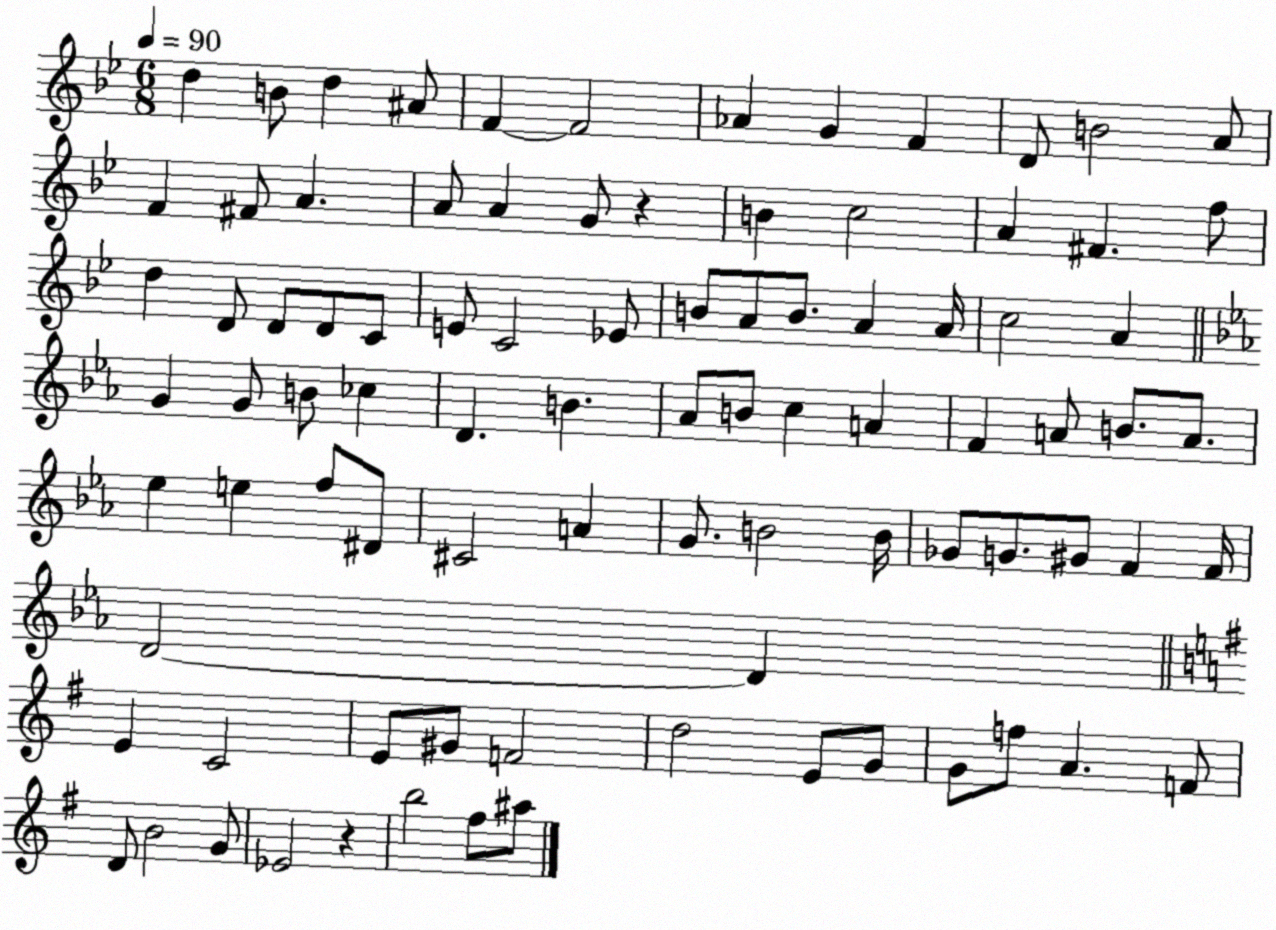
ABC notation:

X:1
T:
M:6/8
L:1/8
Q:1/4=90
K:Bb
d2 =B d2 ^A | F2- F4 | _A2 G2 F2 | D =B4 A |
F2 ^F A3 | A A2 G z2 | =B2 c4 | A2 ^F3 =f |
d2 D D D C | =E C4 _E | =B A =B3/2 A2 A/2 | c4 A2 ||
K:Eb
G2 G =B _c2 | D3 =B3 | A =B c2 =A2 | F2 =A =B3/2 =A3/2 |
e2 =e2 f ^D | ^C4 =A2 | G3/2 =B4 =B/2 | _G =G3/2 ^G F2 F/2 |
D4- D2 ||
K:G
E2 C4 | E ^G =F4 | d4 E G | G =f A3 =F |
D B4 G | _E4 z2 | b4 f ^a |]